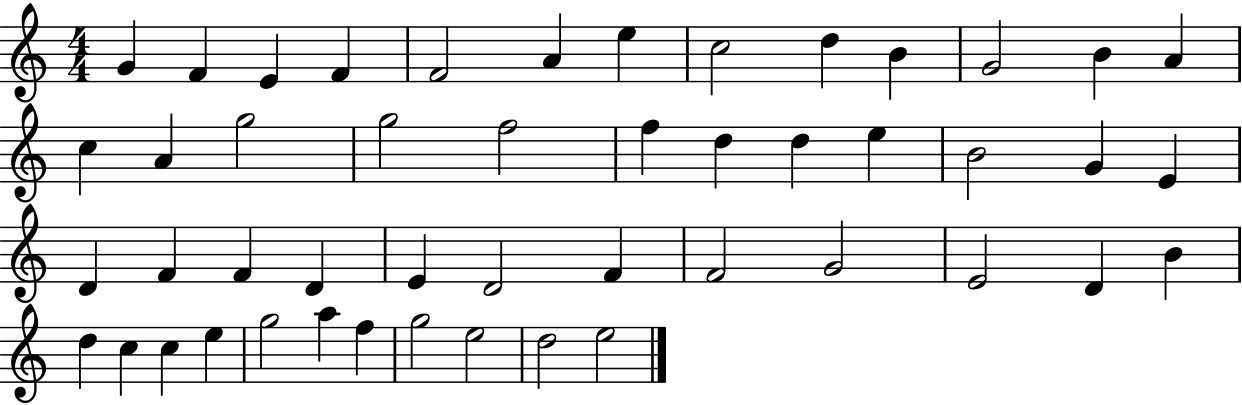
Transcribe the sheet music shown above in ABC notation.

X:1
T:
M:4/4
L:1/8
K:C
G2 F2 E2 F2 | F4 A2 e2 | c4 d2 B2 | G4 B2 A2 |
c2 A2 g4 | g4 f4 | f2 d2 d2 e2 | B4 G2 E2 |
D2 F2 F2 D2 | E2 D4 F2 | F4 G4 | E4 D2 B2 |
d2 c2 c2 e2 | g4 a2 f2 | g4 e4 | d4 e4 |]